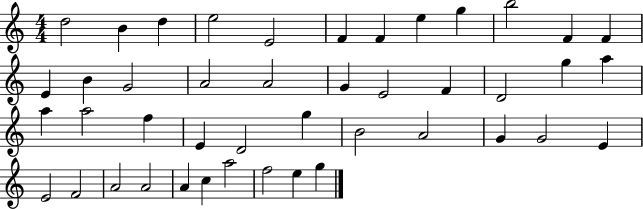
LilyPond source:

{
  \clef treble
  \numericTimeSignature
  \time 4/4
  \key c \major
  d''2 b'4 d''4 | e''2 e'2 | f'4 f'4 e''4 g''4 | b''2 f'4 f'4 | \break e'4 b'4 g'2 | a'2 a'2 | g'4 e'2 f'4 | d'2 g''4 a''4 | \break a''4 a''2 f''4 | e'4 d'2 g''4 | b'2 a'2 | g'4 g'2 e'4 | \break e'2 f'2 | a'2 a'2 | a'4 c''4 a''2 | f''2 e''4 g''4 | \break \bar "|."
}